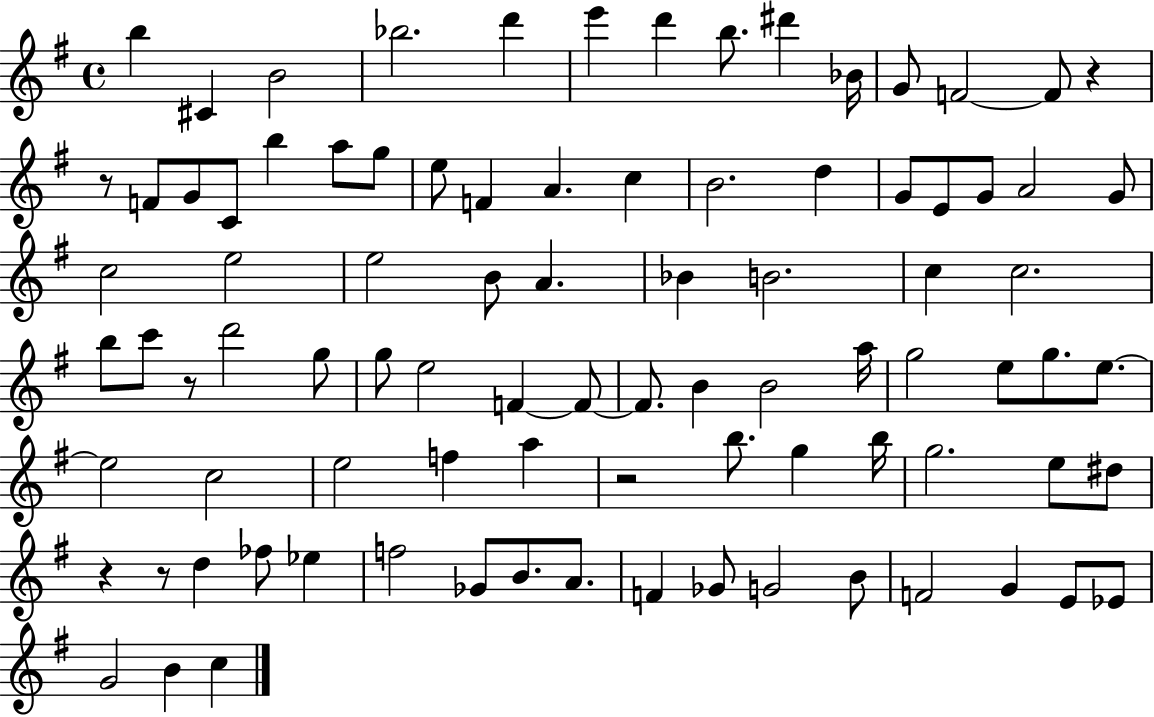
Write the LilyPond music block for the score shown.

{
  \clef treble
  \time 4/4
  \defaultTimeSignature
  \key g \major
  b''4 cis'4 b'2 | bes''2. d'''4 | e'''4 d'''4 b''8. dis'''4 bes'16 | g'8 f'2~ f'8 r4 | \break r8 f'8 g'8 c'8 b''4 a''8 g''8 | e''8 f'4 a'4. c''4 | b'2. d''4 | g'8 e'8 g'8 a'2 g'8 | \break c''2 e''2 | e''2 b'8 a'4. | bes'4 b'2. | c''4 c''2. | \break b''8 c'''8 r8 d'''2 g''8 | g''8 e''2 f'4~ f'8~ | f'8. b'4 b'2 a''16 | g''2 e''8 g''8. e''8.~ | \break e''2 c''2 | e''2 f''4 a''4 | r2 b''8. g''4 b''16 | g''2. e''8 dis''8 | \break r4 r8 d''4 fes''8 ees''4 | f''2 ges'8 b'8. a'8. | f'4 ges'8 g'2 b'8 | f'2 g'4 e'8 ees'8 | \break g'2 b'4 c''4 | \bar "|."
}